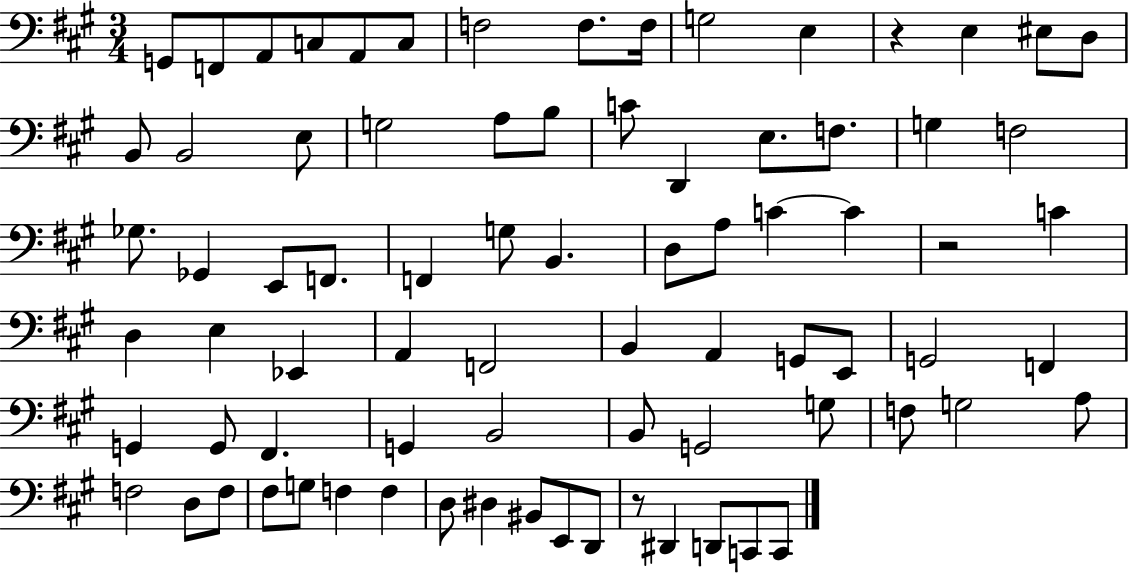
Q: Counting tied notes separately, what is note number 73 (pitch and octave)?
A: D#2